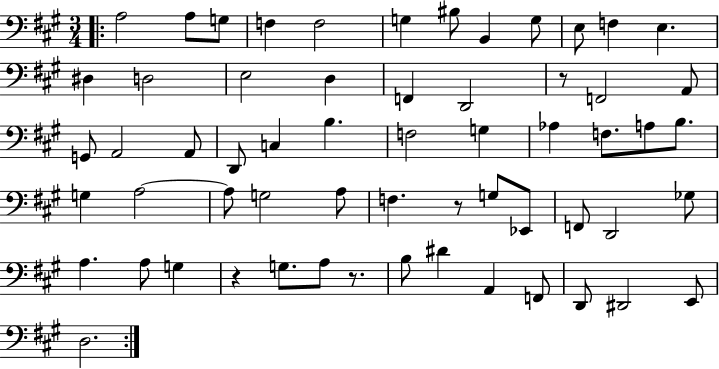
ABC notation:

X:1
T:
M:3/4
L:1/8
K:A clef=bass
|: A,4 A, =G, | =F,2 =F,4 | =G,2 ^B, =B,,2 =G, | E, =F,2 E,3 |
^D,2 =D,4 | E,4 D,2 | =F,,2 D,,4 | z =F,,4 A,, |
=G,, A,,4 A,, | D,, =C,2 B,3 | =F,4 =G,2 | _A,2 =F,3/2 =A, B,3/2 |
=G,2 A,4- | A, =G,4 A, | =F,3 z =G, _E,, | =F,, D,,4 _G, |
A,3 A, =G,2 | z2 =G,3/2 A, z3/2 | B, ^D2 A,,2 =F,, | D,, ^D,,4 E,, |
D,6 :|